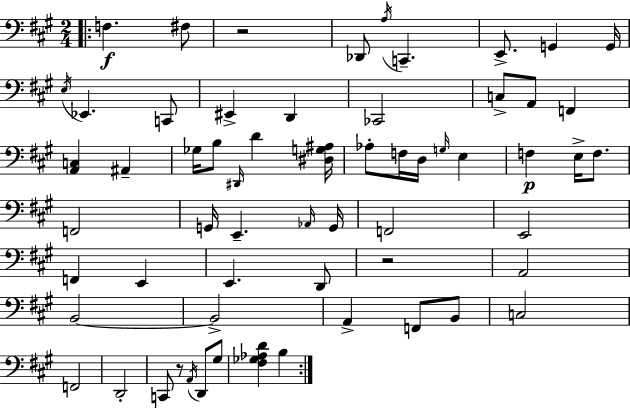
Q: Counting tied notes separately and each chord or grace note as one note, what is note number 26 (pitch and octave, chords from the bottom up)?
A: F3